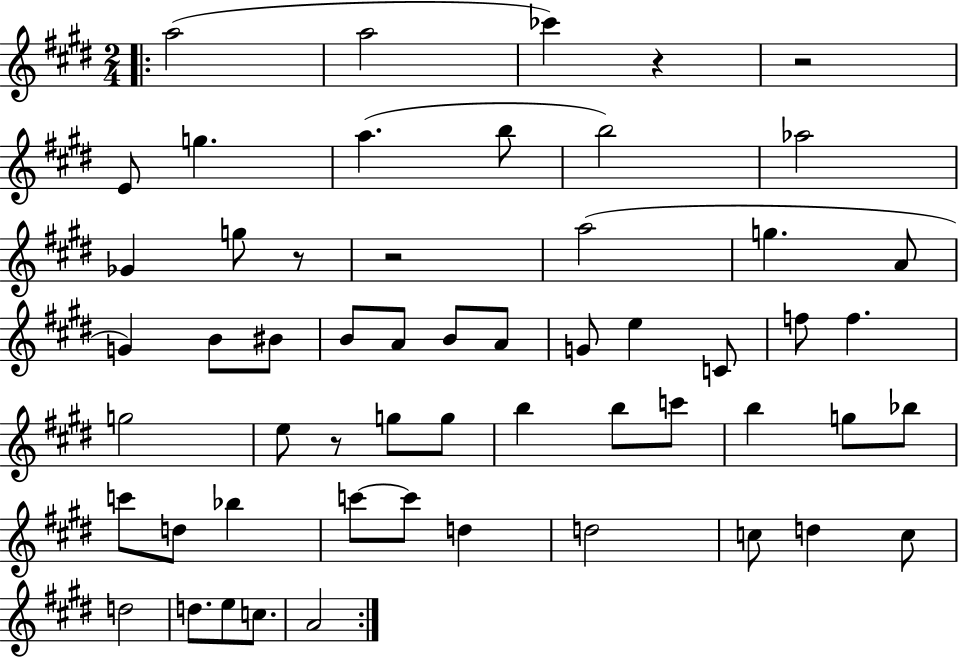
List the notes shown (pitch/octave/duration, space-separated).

A5/h A5/h Cb6/q R/q R/h E4/e G5/q. A5/q. B5/e B5/h Ab5/h Gb4/q G5/e R/e R/h A5/h G5/q. A4/e G4/q B4/e B#4/e B4/e A4/e B4/e A4/e G4/e E5/q C4/e F5/e F5/q. G5/h E5/e R/e G5/e G5/e B5/q B5/e C6/e B5/q G5/e Bb5/e C6/e D5/e Bb5/q C6/e C6/e D5/q D5/h C5/e D5/q C5/e D5/h D5/e. E5/e C5/e. A4/h